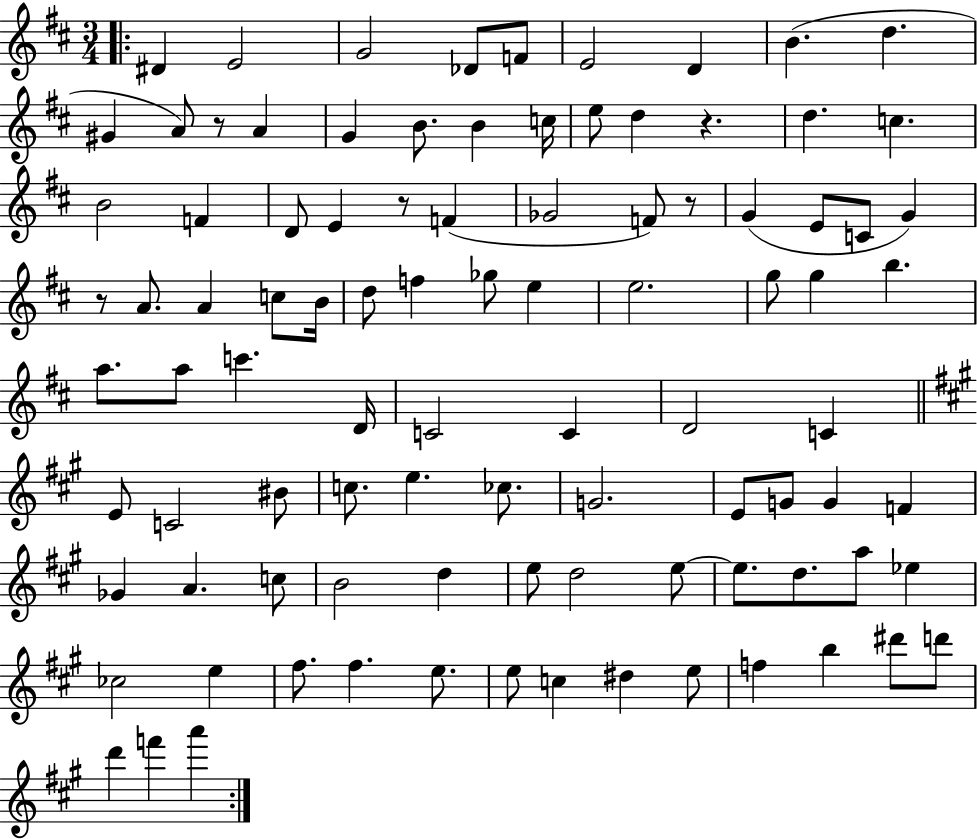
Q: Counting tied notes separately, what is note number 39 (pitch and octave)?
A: E5